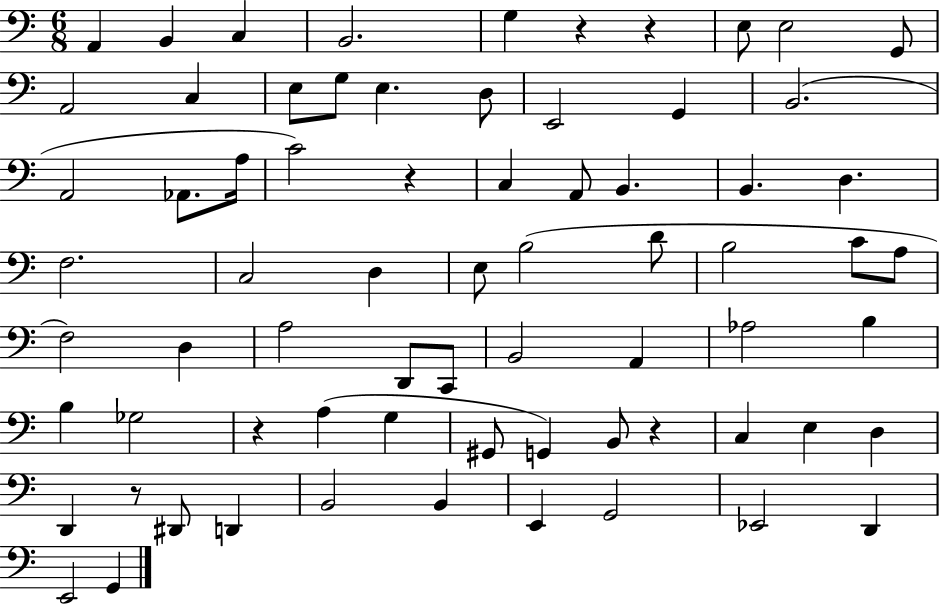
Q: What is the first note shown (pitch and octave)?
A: A2